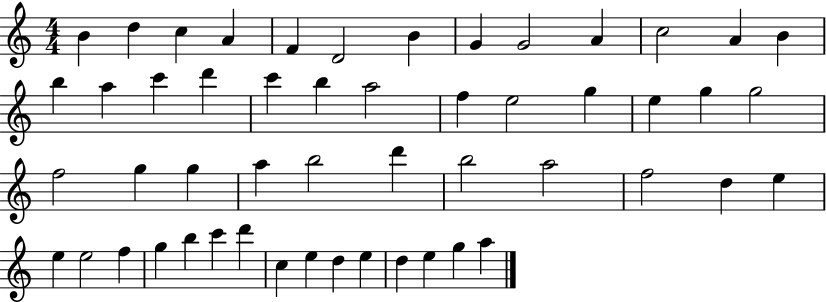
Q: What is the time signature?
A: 4/4